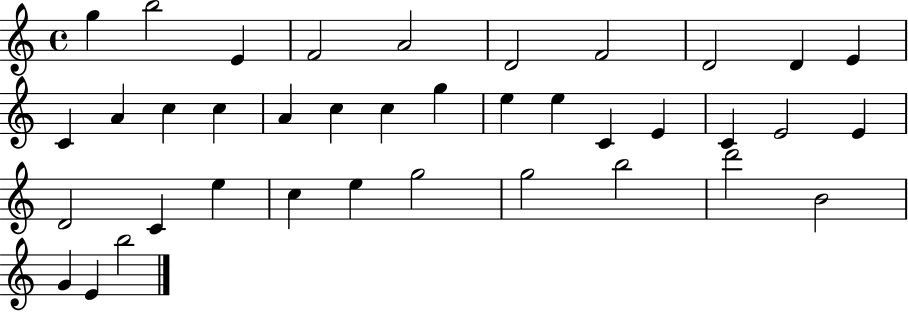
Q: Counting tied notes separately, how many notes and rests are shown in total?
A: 38